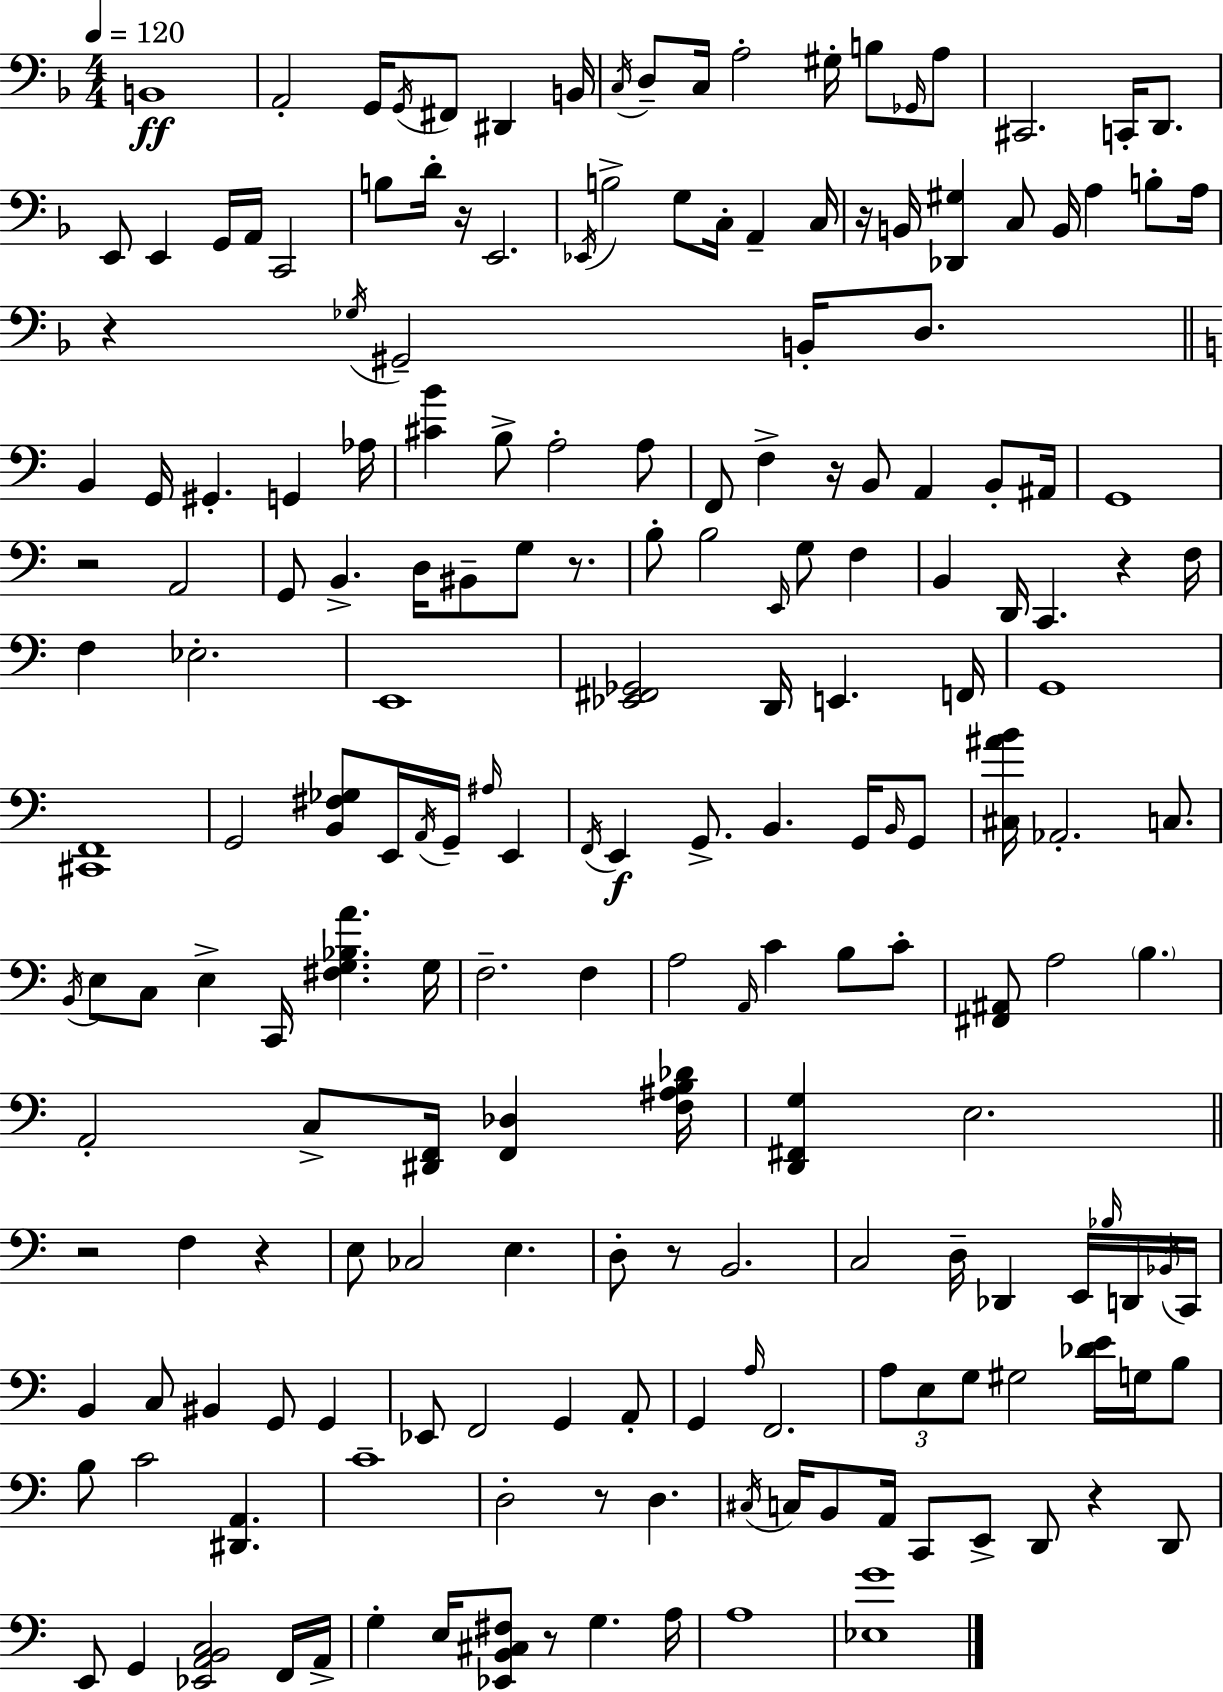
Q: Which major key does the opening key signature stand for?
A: F major